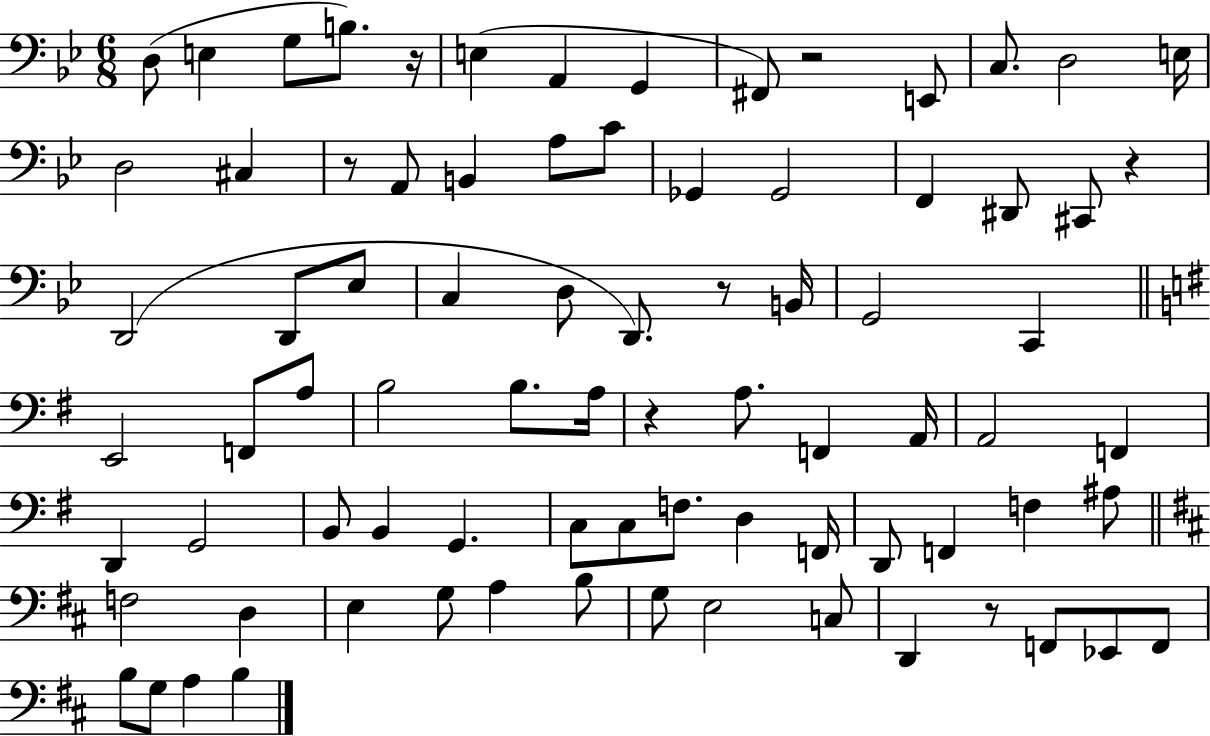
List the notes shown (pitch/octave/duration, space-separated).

D3/e E3/q G3/e B3/e. R/s E3/q A2/q G2/q F#2/e R/h E2/e C3/e. D3/h E3/s D3/h C#3/q R/e A2/e B2/q A3/e C4/e Gb2/q Gb2/h F2/q D#2/e C#2/e R/q D2/h D2/e Eb3/e C3/q D3/e D2/e. R/e B2/s G2/h C2/q E2/h F2/e A3/e B3/h B3/e. A3/s R/q A3/e. F2/q A2/s A2/h F2/q D2/q G2/h B2/e B2/q G2/q. C3/e C3/e F3/e. D3/q F2/s D2/e F2/q F3/q A#3/e F3/h D3/q E3/q G3/e A3/q B3/e G3/e E3/h C3/e D2/q R/e F2/e Eb2/e F2/e B3/e G3/e A3/q B3/q